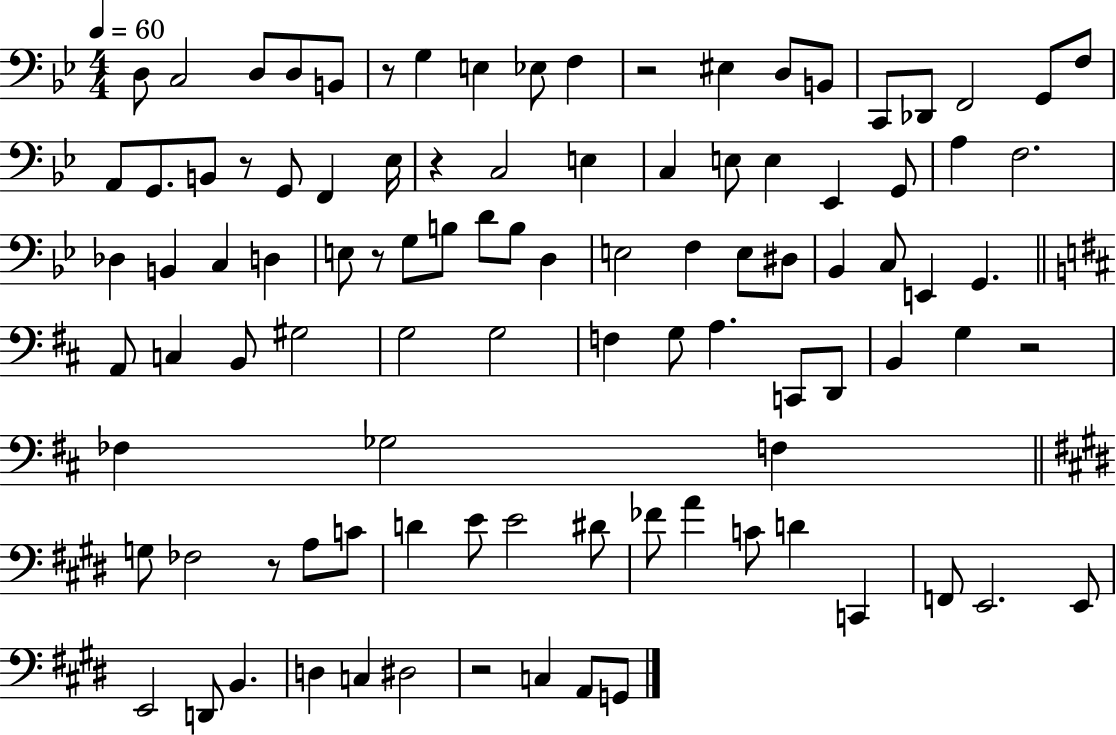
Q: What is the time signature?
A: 4/4